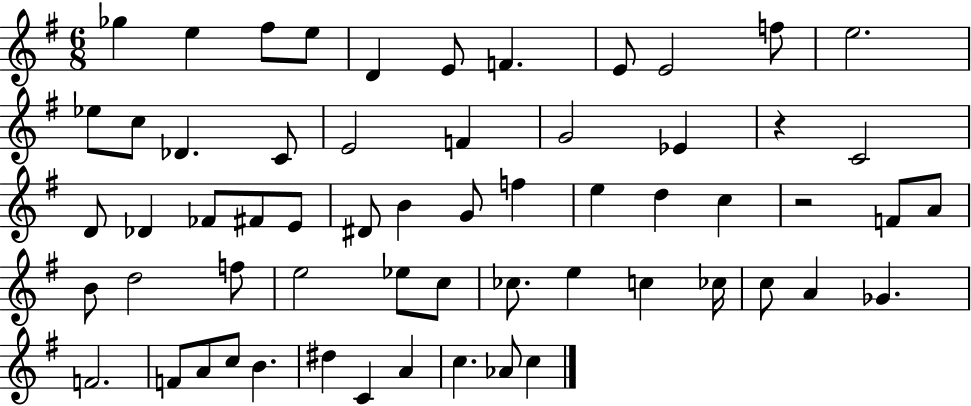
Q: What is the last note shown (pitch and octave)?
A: C5